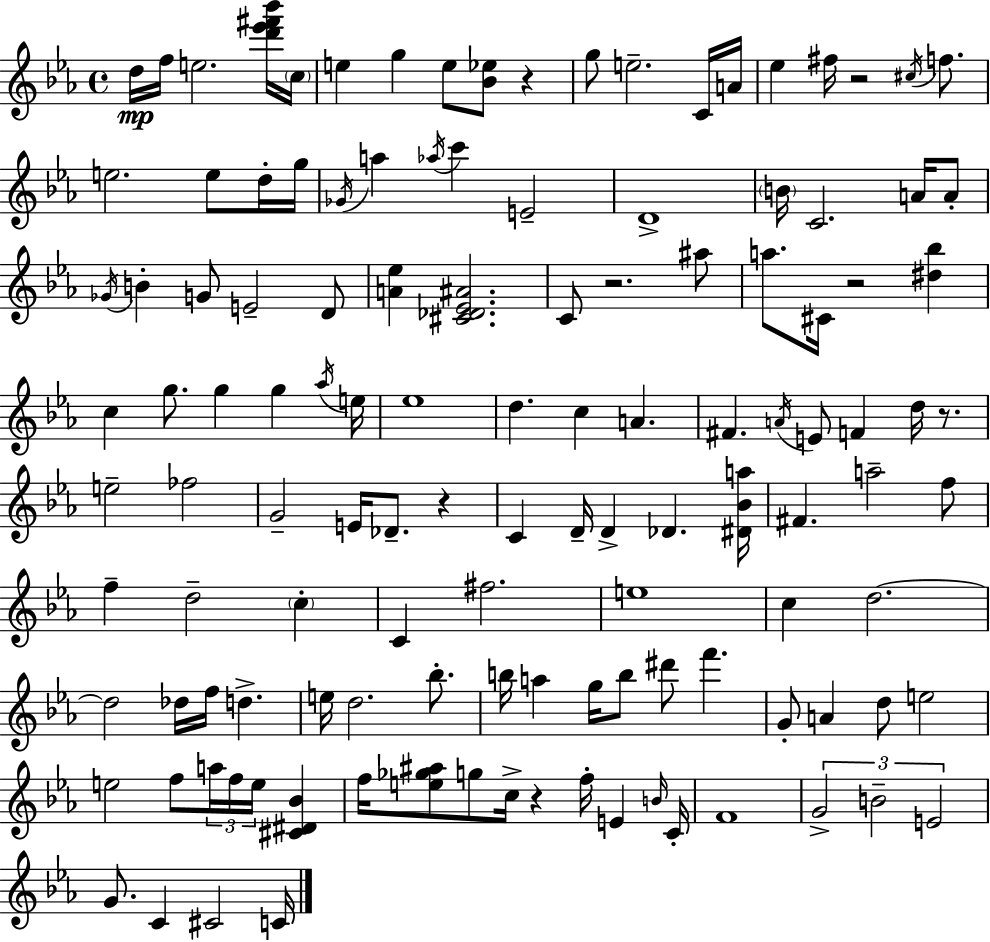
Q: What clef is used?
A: treble